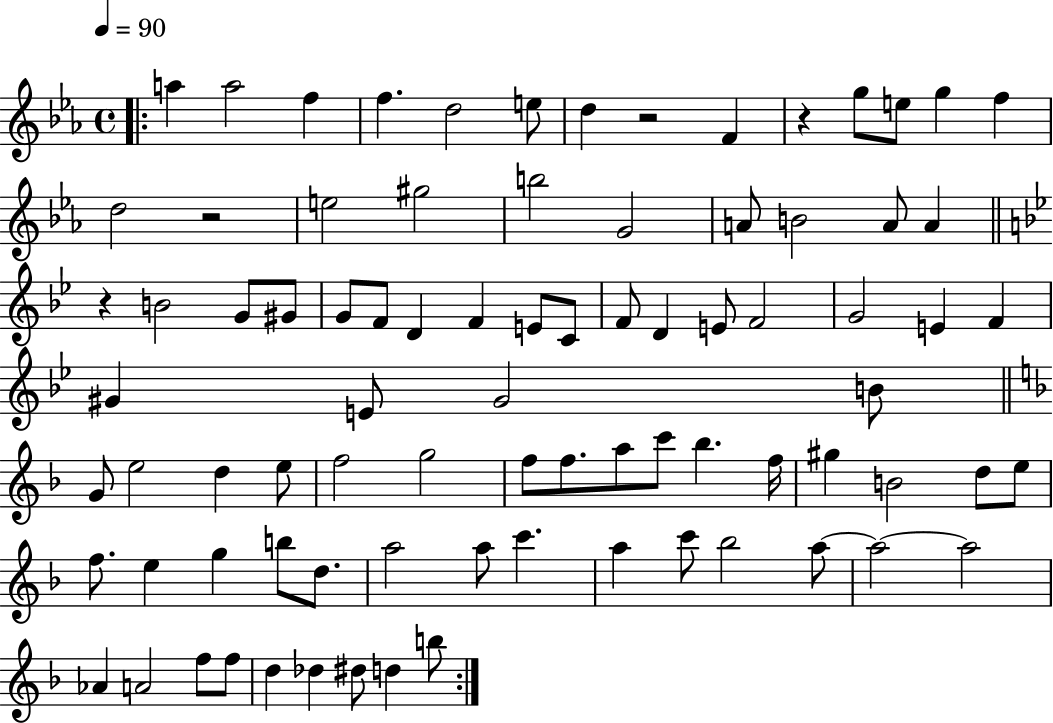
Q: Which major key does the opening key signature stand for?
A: Eb major